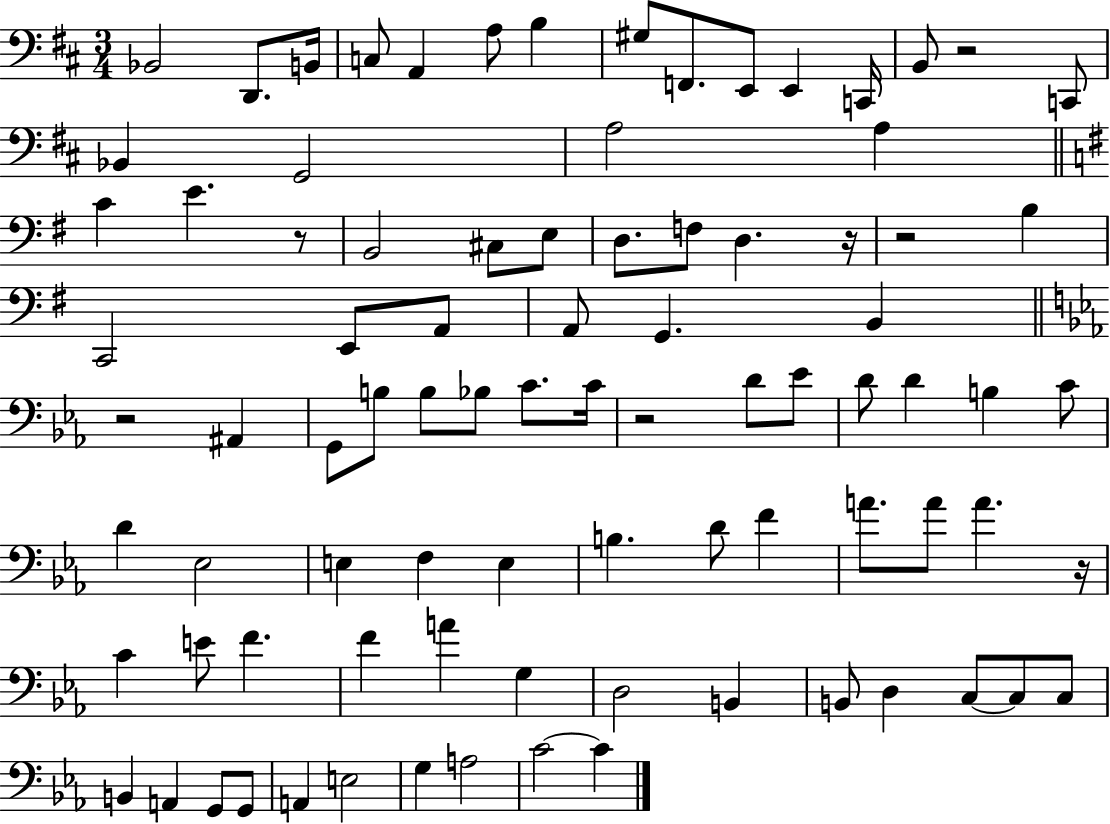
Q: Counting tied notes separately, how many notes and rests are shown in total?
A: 87